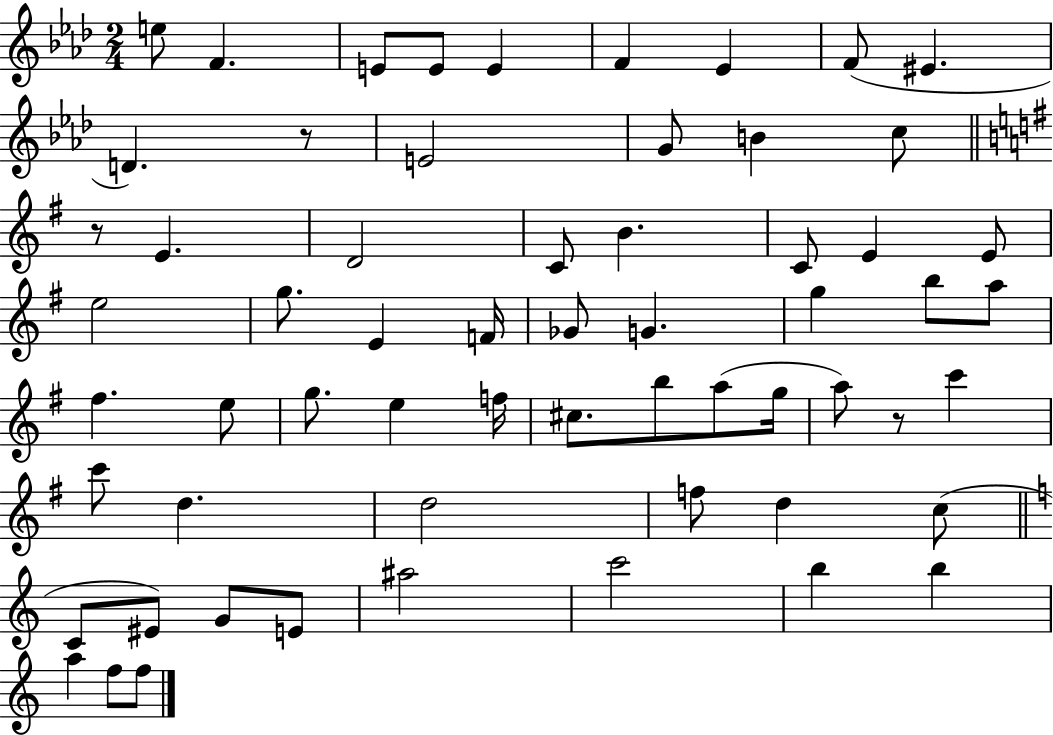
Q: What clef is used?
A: treble